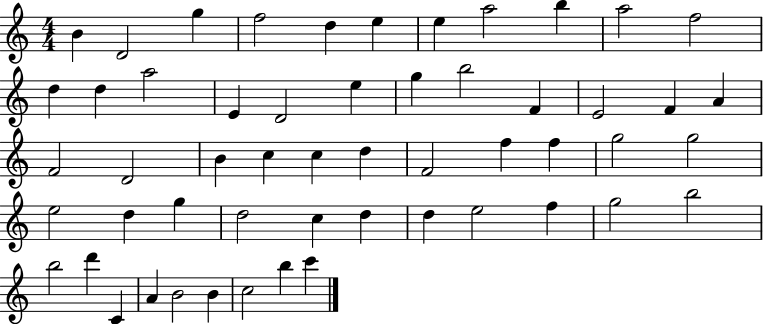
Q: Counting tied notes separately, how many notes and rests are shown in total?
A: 54